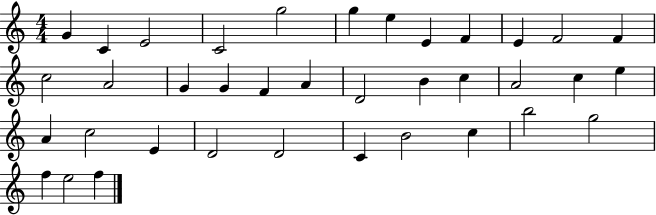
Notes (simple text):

G4/q C4/q E4/h C4/h G5/h G5/q E5/q E4/q F4/q E4/q F4/h F4/q C5/h A4/h G4/q G4/q F4/q A4/q D4/h B4/q C5/q A4/h C5/q E5/q A4/q C5/h E4/q D4/h D4/h C4/q B4/h C5/q B5/h G5/h F5/q E5/h F5/q